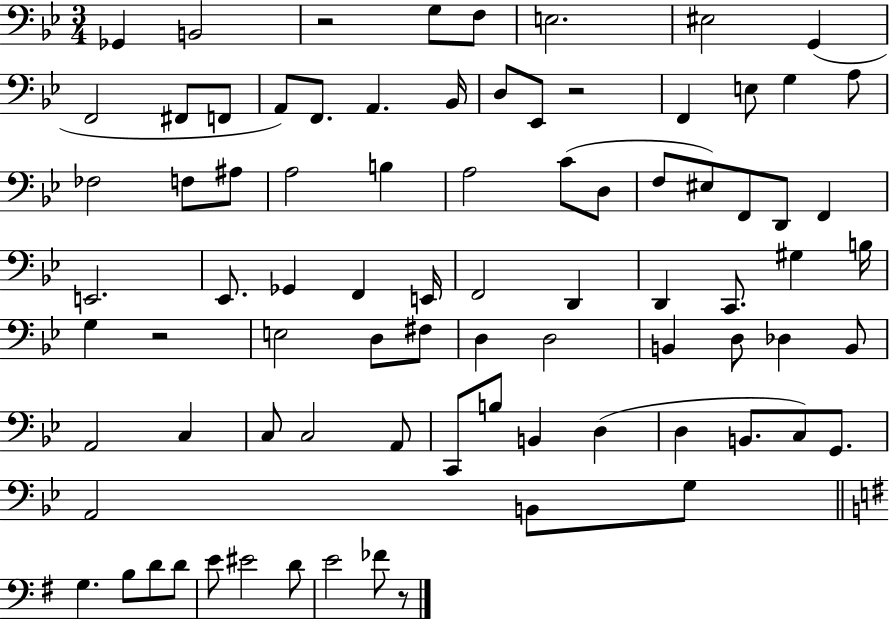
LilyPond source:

{
  \clef bass
  \numericTimeSignature
  \time 3/4
  \key bes \major
  ges,4 b,2 | r2 g8 f8 | e2. | eis2 g,4( | \break f,2 fis,8 f,8 | a,8) f,8. a,4. bes,16 | d8 ees,8 r2 | f,4 e8 g4 a8 | \break fes2 f8 ais8 | a2 b4 | a2 c'8( d8 | f8 eis8) f,8 d,8 f,4 | \break e,2. | ees,8. ges,4 f,4 e,16 | f,2 d,4 | d,4 c,8. gis4 b16 | \break g4 r2 | e2 d8 fis8 | d4 d2 | b,4 d8 des4 b,8 | \break a,2 c4 | c8 c2 a,8 | c,8 b8 b,4 d4( | d4 b,8. c8) g,8. | \break a,2 b,8 g8 | \bar "||" \break \key g \major g4. b8 d'8 d'8 | e'8 eis'2 d'8 | e'2 fes'8 r8 | \bar "|."
}